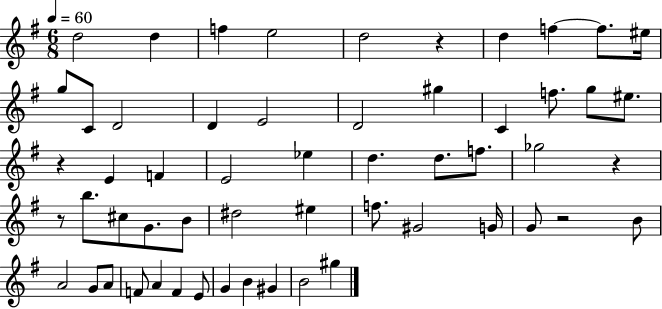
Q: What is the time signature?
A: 6/8